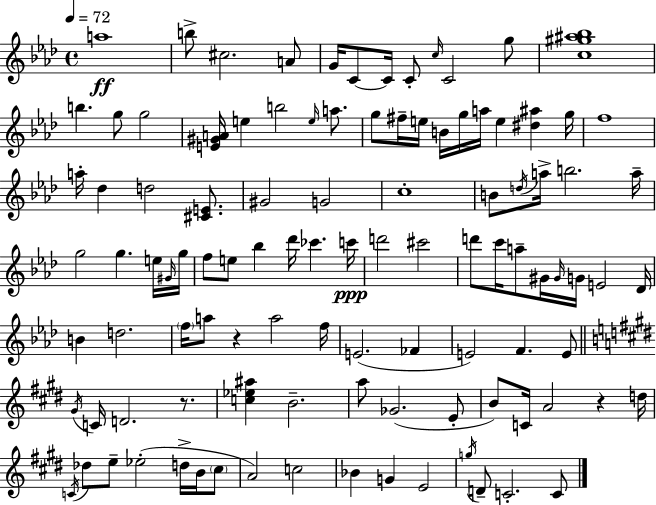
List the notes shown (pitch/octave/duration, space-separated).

A5/w B5/e C#5/h. A4/e G4/s C4/e C4/s C4/e {C5/s} C4/h G5/e [C5,G#5,A#5,Bb5]/w B5/q. G5/e G5/h [E4,G#4,A4]/s E5/q B5/h {E5/s} A5/e. G5/e F#5/s E5/s B4/s G5/s A5/s E5/q [D#5,A#5]/q G5/s F5/w A5/s Db5/q D5/h [C#4,E4]/e. G#4/h G4/h C5/w B4/e {D5/s} A5/s B5/h. A5/s G5/h G5/q. E5/s {G#4/s} G5/s F5/e E5/e Bb5/q Db6/s Cb6/q. C6/s D6/h C#6/h D6/e C6/s A5/e G#4/s {G#4/s} G4/s E4/h Db4/s B4/q D5/h. F5/s A5/e R/q A5/h F5/s E4/h. Fb4/q E4/h F4/q. E4/e {G#4/s} C4/s D4/h. R/e. [C5,Eb5,A#5]/q B4/h. A5/e Gb4/h. E4/e B4/e C4/s A4/h R/q D5/s {C4/s} Db5/e E5/e Eb5/h D5/s B4/s C#5/e A4/h C5/h Bb4/q G4/q E4/h {G5/s} D4/e C4/h. C4/e